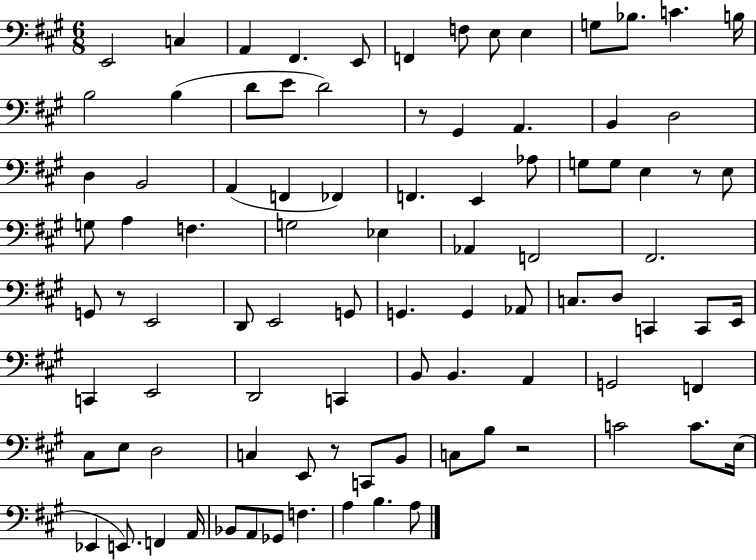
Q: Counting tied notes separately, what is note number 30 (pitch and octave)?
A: Ab3